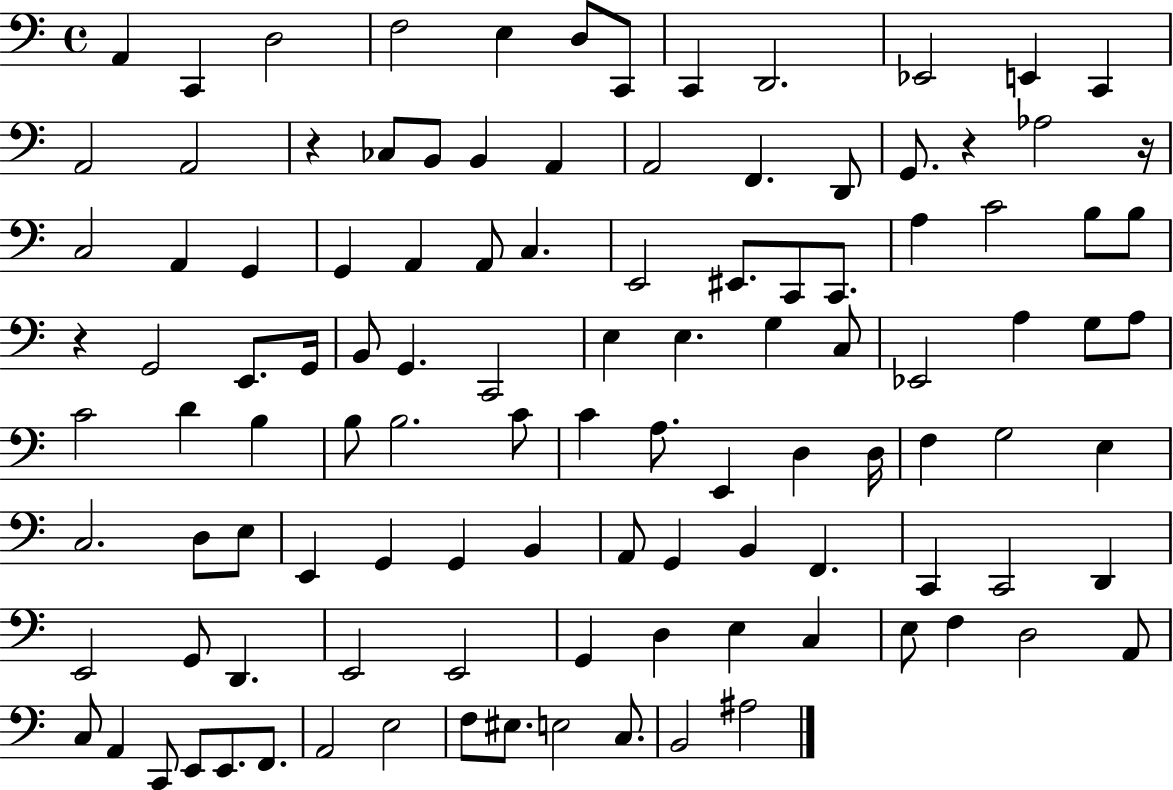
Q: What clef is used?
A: bass